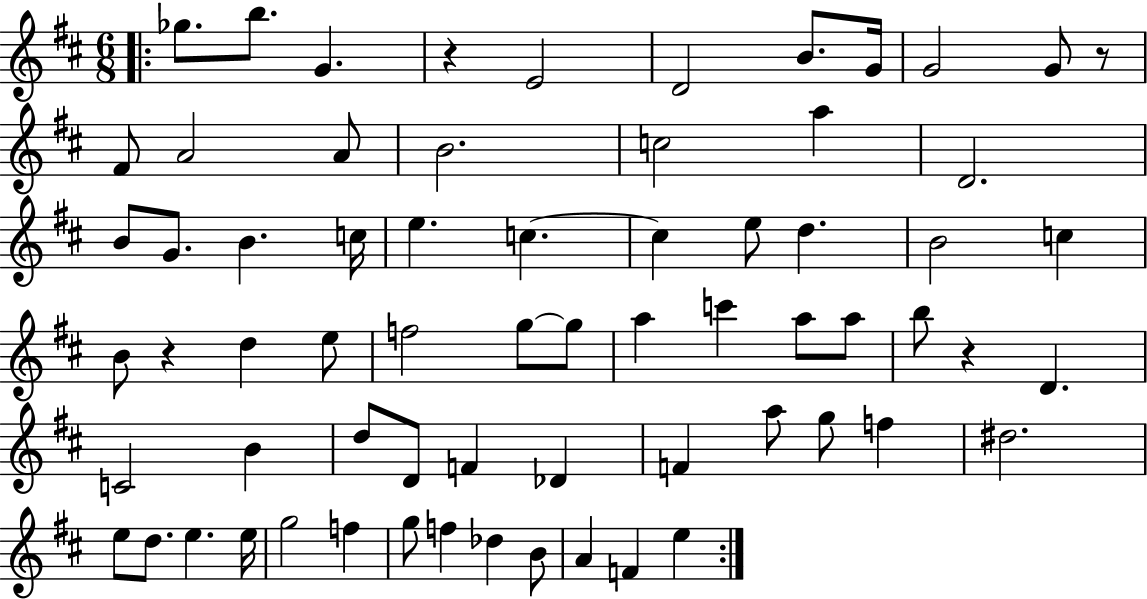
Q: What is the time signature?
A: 6/8